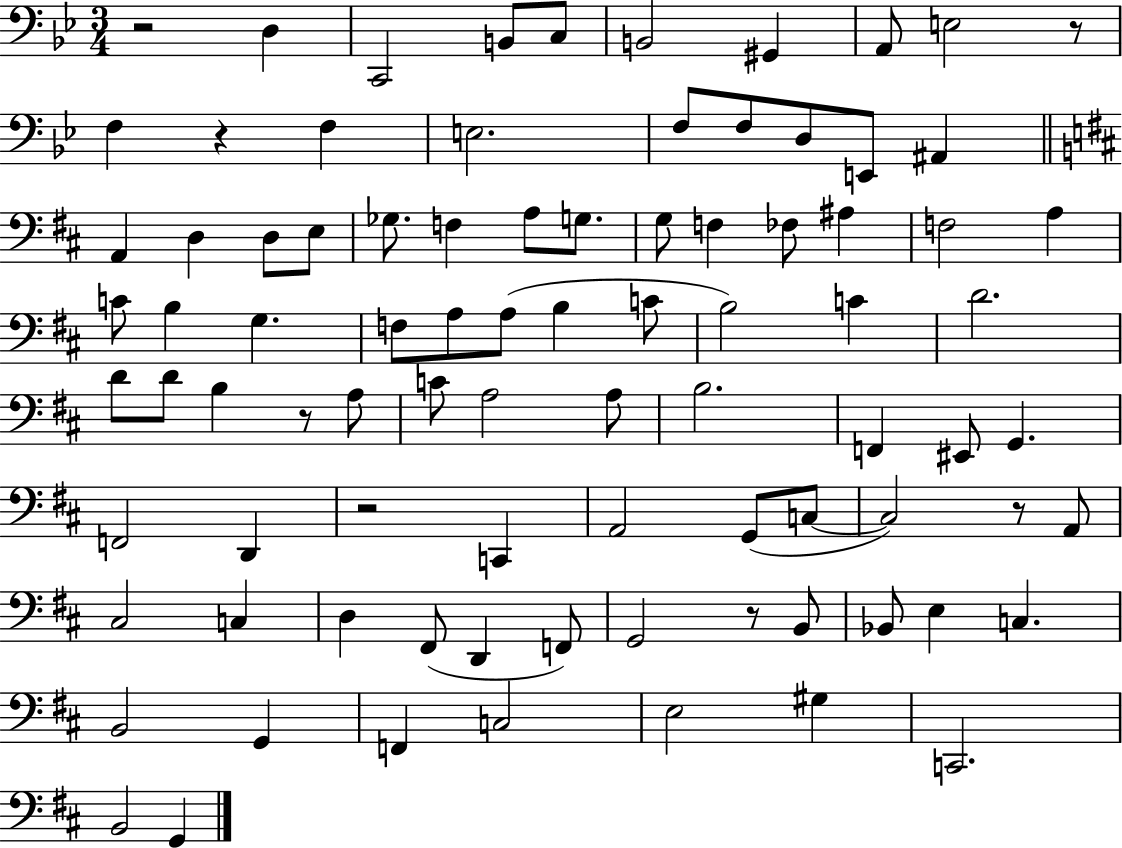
{
  \clef bass
  \numericTimeSignature
  \time 3/4
  \key bes \major
  r2 d4 | c,2 b,8 c8 | b,2 gis,4 | a,8 e2 r8 | \break f4 r4 f4 | e2. | f8 f8 d8 e,8 ais,4 | \bar "||" \break \key b \minor a,4 d4 d8 e8 | ges8. f4 a8 g8. | g8 f4 fes8 ais4 | f2 a4 | \break c'8 b4 g4. | f8 a8 a8( b4 c'8 | b2) c'4 | d'2. | \break d'8 d'8 b4 r8 a8 | c'8 a2 a8 | b2. | f,4 eis,8 g,4. | \break f,2 d,4 | r2 c,4 | a,2 g,8( c8~ | c2) r8 a,8 | \break cis2 c4 | d4 fis,8( d,4 f,8) | g,2 r8 b,8 | bes,8 e4 c4. | \break b,2 g,4 | f,4 c2 | e2 gis4 | c,2. | \break b,2 g,4 | \bar "|."
}